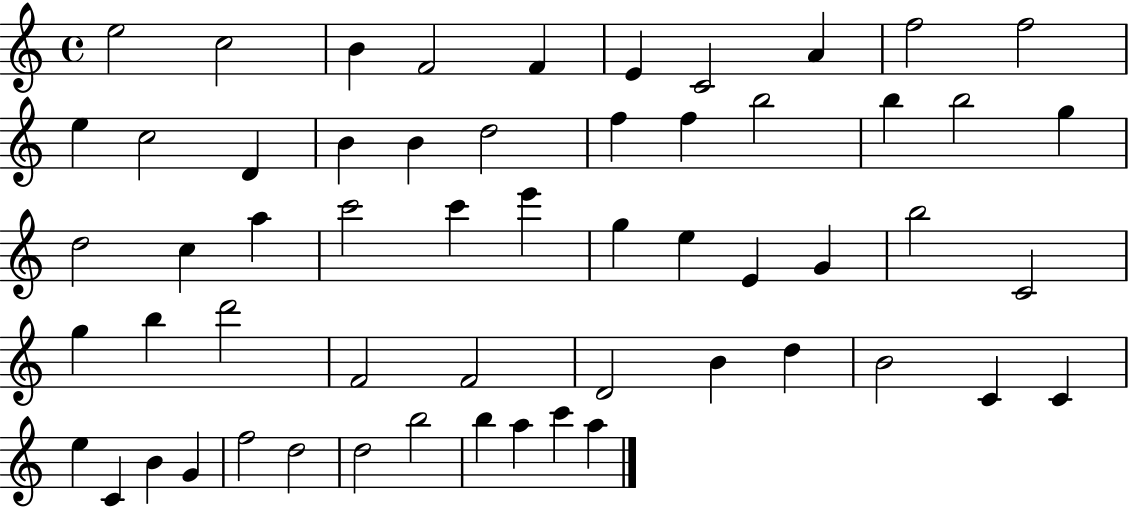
{
  \clef treble
  \time 4/4
  \defaultTimeSignature
  \key c \major
  e''2 c''2 | b'4 f'2 f'4 | e'4 c'2 a'4 | f''2 f''2 | \break e''4 c''2 d'4 | b'4 b'4 d''2 | f''4 f''4 b''2 | b''4 b''2 g''4 | \break d''2 c''4 a''4 | c'''2 c'''4 e'''4 | g''4 e''4 e'4 g'4 | b''2 c'2 | \break g''4 b''4 d'''2 | f'2 f'2 | d'2 b'4 d''4 | b'2 c'4 c'4 | \break e''4 c'4 b'4 g'4 | f''2 d''2 | d''2 b''2 | b''4 a''4 c'''4 a''4 | \break \bar "|."
}